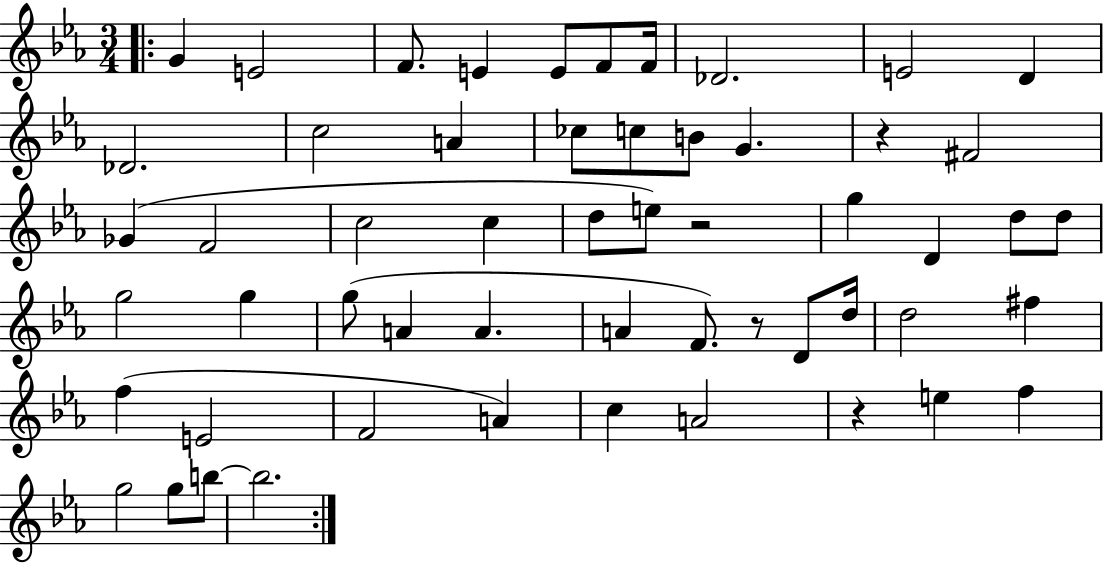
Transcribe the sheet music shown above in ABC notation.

X:1
T:
M:3/4
L:1/8
K:Eb
|: G2 =E4 | F3/2 =E2 =E F F/2 | _D6 | =E4 D2 |
_D6 | c4 =A2 | _c =c =B G3 | z2 ^F4 |
(_G2 F4 | c4 c2 | d =e) z4 | g2 D2 d d |
g4 g2 | (g =A2 =A3 | =A2 F3/2) z D d/2 | d4 ^f2 |
(f2 =E4 | F4 =A2) | c2 =A4 | z2 =e2 f2 |
g4 g =b- | =b6 :|